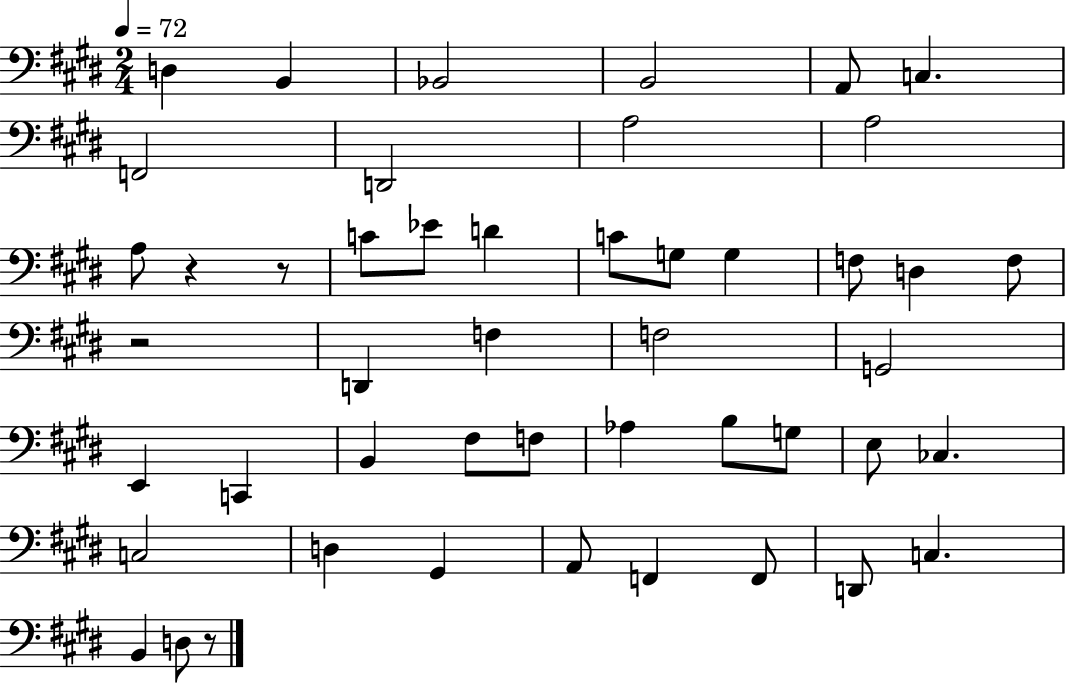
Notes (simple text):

D3/q B2/q Bb2/h B2/h A2/e C3/q. F2/h D2/h A3/h A3/h A3/e R/q R/e C4/e Eb4/e D4/q C4/e G3/e G3/q F3/e D3/q F3/e R/h D2/q F3/q F3/h G2/h E2/q C2/q B2/q F#3/e F3/e Ab3/q B3/e G3/e E3/e Cb3/q. C3/h D3/q G#2/q A2/e F2/q F2/e D2/e C3/q. B2/q D3/e R/e